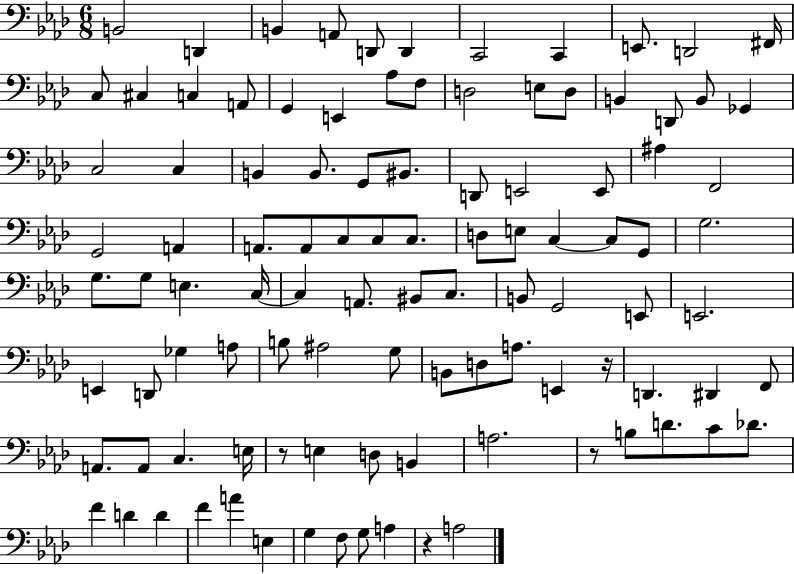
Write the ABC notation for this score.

X:1
T:
M:6/8
L:1/8
K:Ab clef=bass
=B,,4 =D,,2 | =B,,2 =A,, =D,, =D,,2 | C,,4 C,,2 | =E,,3/2 =D,,4 ^F,,/2 |
C, ^C,2 =C,2 =A,, | G,,2 =E,,2 A, F, | =D,4 =E, =D, | =B,,2 =D,, =B,, _G,,2 |
C,4 C,2 | =B,,2 =B,,3/2 G,, ^B,,3/2 | =D,, =E,,4 =E,, | ^A,2 F,,4 |
G,,4 =A,,2 | =A,,3/2 =A,, C, C, C,3/2 | =D, =E, C,2- C, G,, | G,6 |
G,3/2 G, =E,3 C,/2- | C,2 =A,,3/2 ^B,, C,3/2 | =B,, G,,4 =E,, | =E,,6 |
=E,,2 =D,, _G,2 =A, | =B, ^A,4 G, | =B,, =D, =A,3/2 =E,,2 z/2 | =D,,3 ^D,,2 F,, |
=A,,3/2 =A,, C,3 =E,/2 | z =E,2 =D, =B,,2 | =A,6 | z =B, =D3/2 C _D3/2 |
F2 =D2 =D2 | F2 =A2 =E,2 | G,2 F, G, =A,2 | z2 =A,4 |]